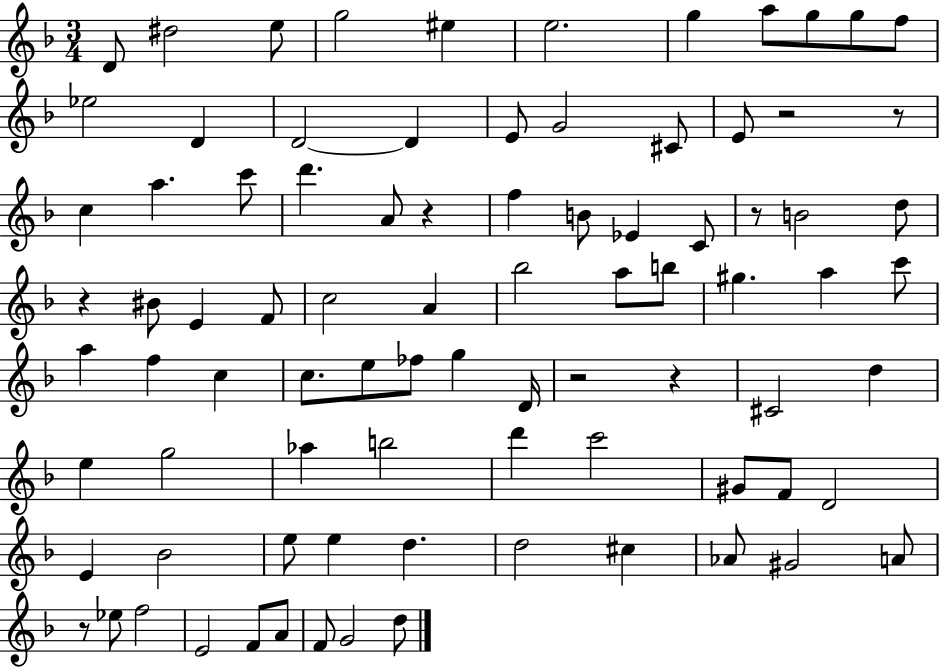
D4/e D#5/h E5/e G5/h E#5/q E5/h. G5/q A5/e G5/e G5/e F5/e Eb5/h D4/q D4/h D4/q E4/e G4/h C#4/e E4/e R/h R/e C5/q A5/q. C6/e D6/q. A4/e R/q F5/q B4/e Eb4/q C4/e R/e B4/h D5/e R/q B#4/e E4/q F4/e C5/h A4/q Bb5/h A5/e B5/e G#5/q. A5/q C6/e A5/q F5/q C5/q C5/e. E5/e Fb5/e G5/q D4/s R/h R/q C#4/h D5/q E5/q G5/h Ab5/q B5/h D6/q C6/h G#4/e F4/e D4/h E4/q Bb4/h E5/e E5/q D5/q. D5/h C#5/q Ab4/e G#4/h A4/e R/e Eb5/e F5/h E4/h F4/e A4/e F4/e G4/h D5/e